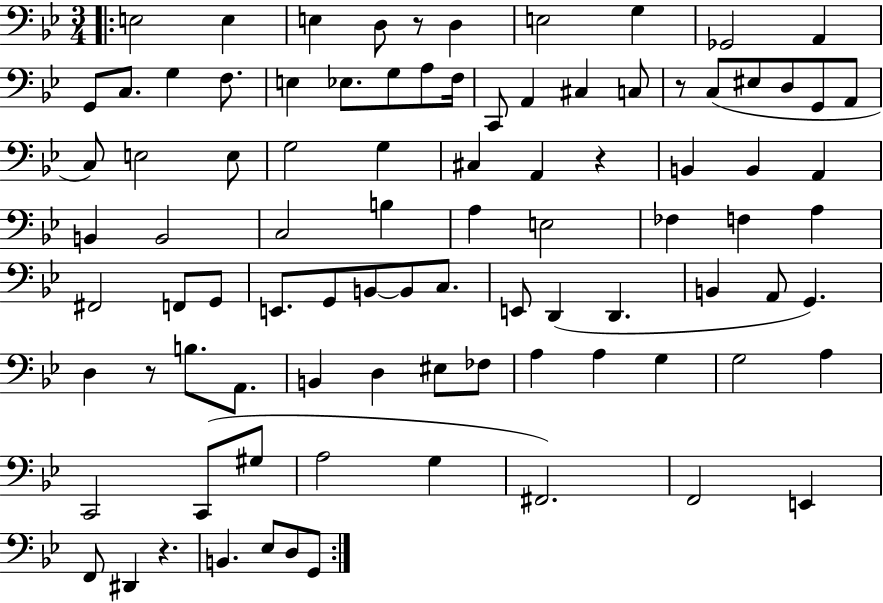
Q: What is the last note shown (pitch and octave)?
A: G2